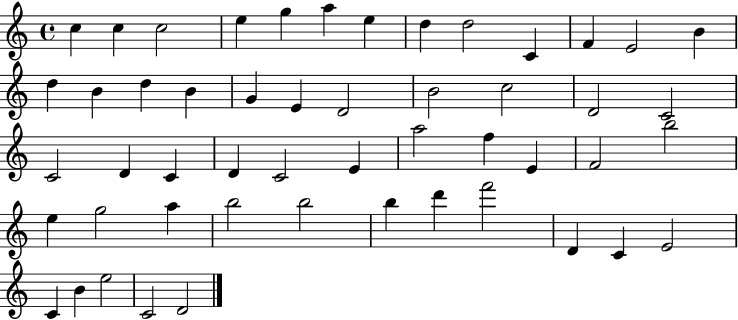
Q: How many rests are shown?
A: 0